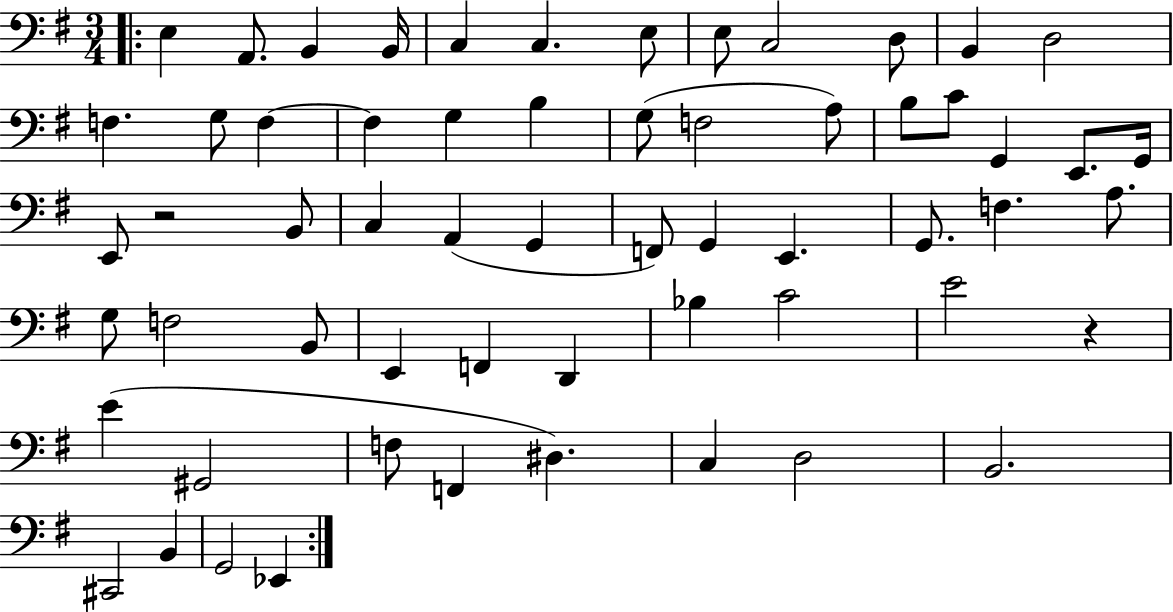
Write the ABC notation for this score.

X:1
T:
M:3/4
L:1/8
K:G clef=bass
|: E,2 A,,3/2 B,,2 B,,/2 | C,2 C,3 E, | E, C,4 D, | B,,2 D,4 |
=F,3 G, =F,2- | =F,2 G,2 B,2 | (G, =F,4 A,) | B, C G,,2 E,,3/2 G,,/2 |
E,, z4 B,, | C,2 (A,,2 G,,2 | =F,,) G,,2 E,,3 | G,,3/2 =F,3 A,3/2 |
G, =F,4 B,, | E,,2 =F,,2 D,,2 | _B,2 C4 | E4 z2 |
(E2 ^G,,4 | =F, =F,,2 ^D,3) | C,2 D,4 | B,,6 |
^C,,4 B,,2 | G,,4 _E,,2 :|